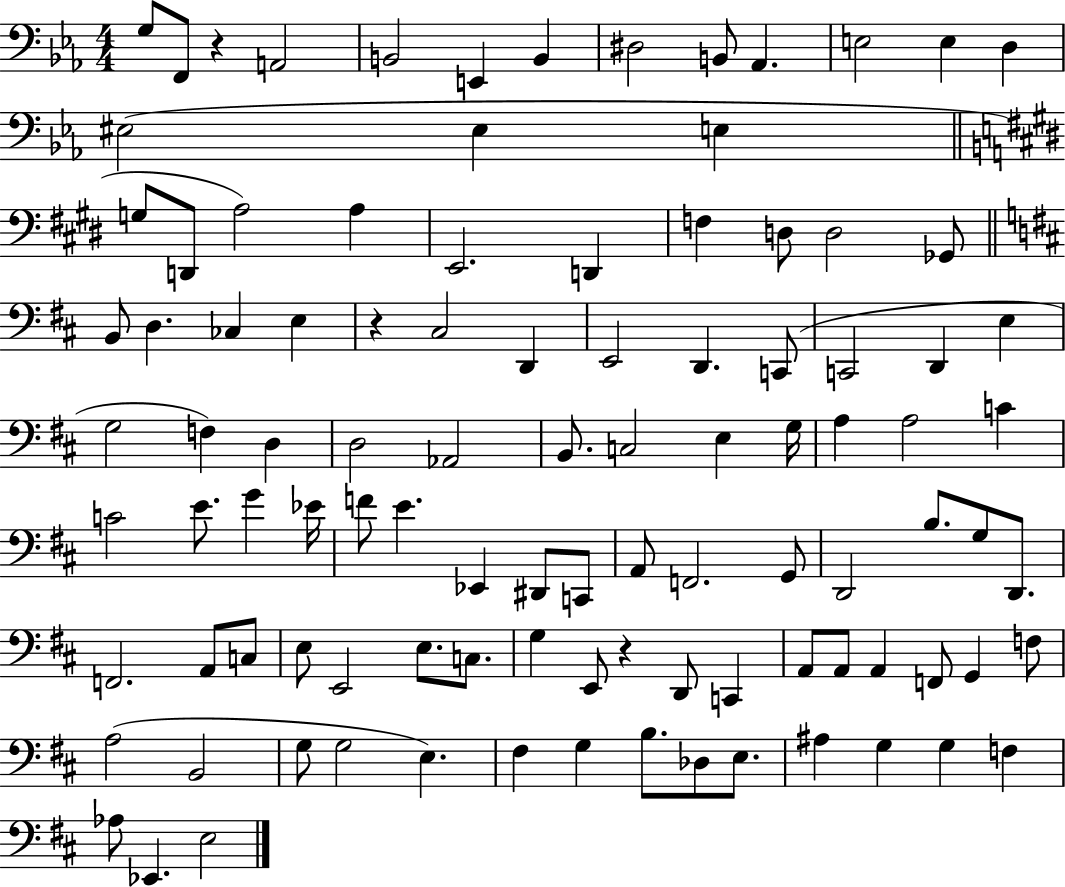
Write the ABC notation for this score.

X:1
T:
M:4/4
L:1/8
K:Eb clef=bass
G, F,, z2 =A,,4 | =B,,4 =E,,2 =B,,2 | ^D,4 =B,, A,,3 | =E,4 =E,2 D,2 |
(^E,4 ^E,2 =E,2 ||
K:E clef=bass
=G, =D,, A,4) A,2 | E,,6 =D,,2 | =F,2 =D, =D,4 _G,, ||
K:Bm clef=bass
B,, D,3 _C,2 E,2 | z2 C,4 D,,2 | E,,4 D,,3 (=C,, | =C,,4 D,,2 E,2 |
G,4 =F,2) D,2 | D,4 _A,,4 | B,,3/2 =C,4 E,2 G,/2 | A,2 A,4 =C2 |
=C4 E3/2 G2 _E/2 | =F E3 _E,,2 ^D,, =C,, | A,, =F,,6 G,, | D,,4 B,3/2 G, D,,3/2 |
=F,,6 A,, =C, | E, E,,4 E,3/2 =C,3/2 | G,2 E,, z2 D,, =C,,2 | A,, A,, A,,2 =F,, G,,2 =F, |
(A,4 B,,4 | G, G,4 E,3) | F,2 G,2 B,3/2 _D, E,3/2 | ^A,2 G,2 G,2 =F,2 |
_A, _E,,3 =E,4 |]